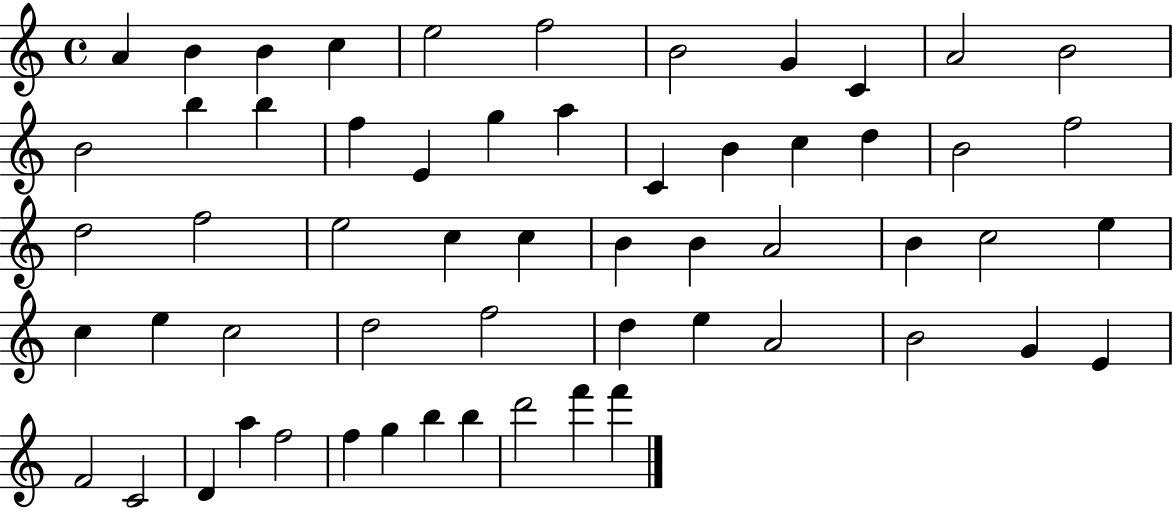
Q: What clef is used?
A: treble